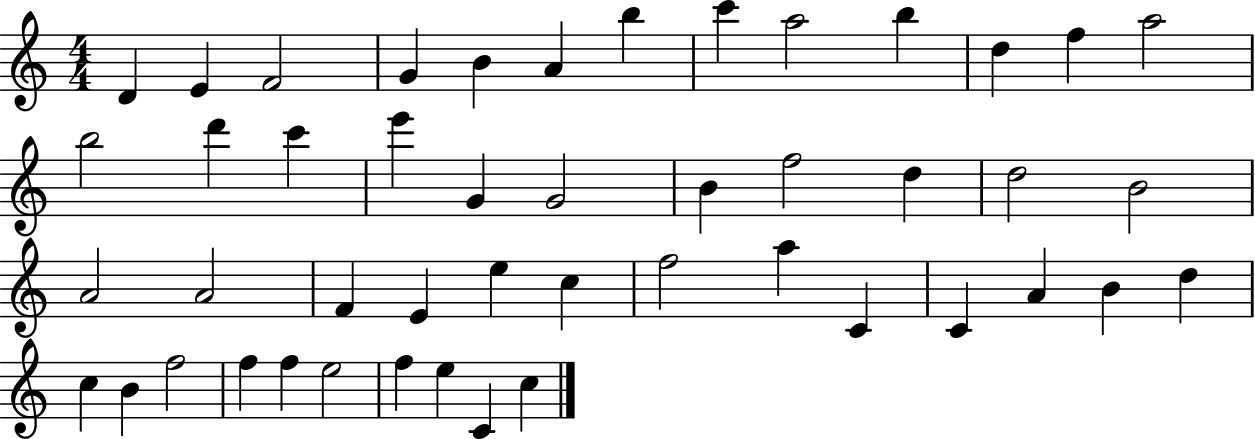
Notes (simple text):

D4/q E4/q F4/h G4/q B4/q A4/q B5/q C6/q A5/h B5/q D5/q F5/q A5/h B5/h D6/q C6/q E6/q G4/q G4/h B4/q F5/h D5/q D5/h B4/h A4/h A4/h F4/q E4/q E5/q C5/q F5/h A5/q C4/q C4/q A4/q B4/q D5/q C5/q B4/q F5/h F5/q F5/q E5/h F5/q E5/q C4/q C5/q